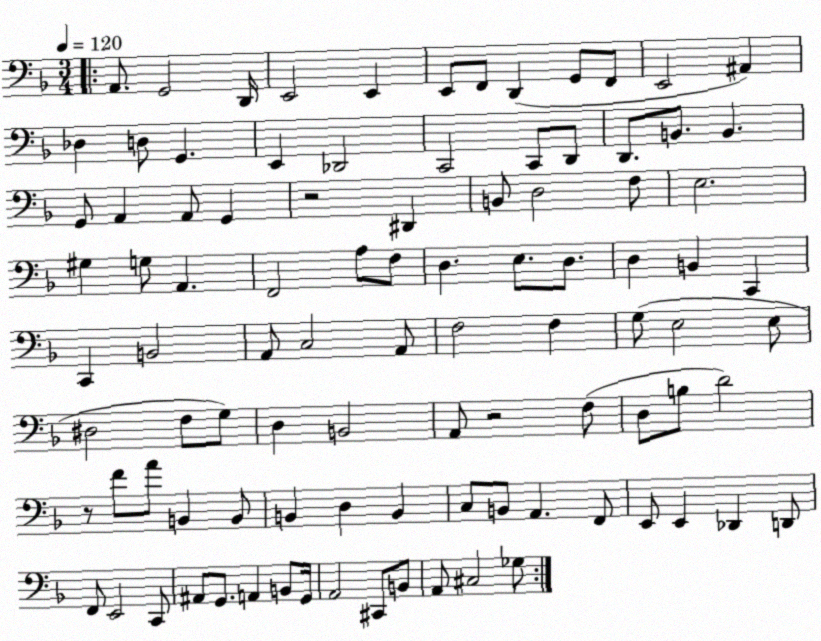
X:1
T:
M:3/4
L:1/8
Q:1/4=120
K:F clef=bass
|: A,,3/2 G,,4 D,,/2 | E,,4 E,,2 | E,, F,, (D,,2 G,, F,, | E,,4 ^A,,2) |
_D,2 =D, G,,3 | E,,2 _D,,4 | C,,4 C,, D,, | D,,3/2 =B,,3/2 =B,,3 |
G,, A,,2 A,, G,,2 | z4 ^D,,2 | =B,, D,4 F, | E,6 |
^G,2 =G, A,,3 | F,,4 A, F, | D,3 E,3/2 D,3/2 | D,2 =B,,2 C,,2 |
C,,2 =B,,4 | A,, C,4 A,, | F,4 F,2 | (G, E,4 E, |
^D,4 F, G,) | D,2 =B,,4 | A,, z4 (F, | D, =B, D4) |
z F A =B,,2 =B,, | =B,,2 D,2 =B,,2 | C, =B,, A,,3 F,, | E,, E,,2 _D,,2 =D,, |
F,, E,,4 C,, | ^A,, G,,3/2 =A,,2 =B,, G,,/2 | A,,4 ^C,, =B,, | A,, ^C,4 _G, :|